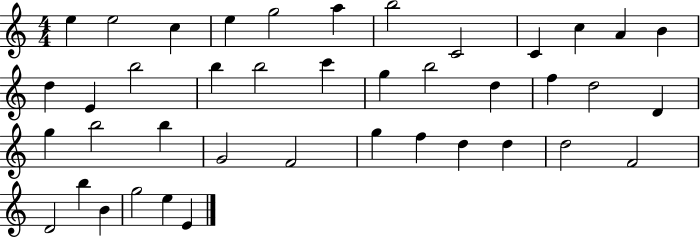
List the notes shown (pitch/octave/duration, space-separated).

E5/q E5/h C5/q E5/q G5/h A5/q B5/h C4/h C4/q C5/q A4/q B4/q D5/q E4/q B5/h B5/q B5/h C6/q G5/q B5/h D5/q F5/q D5/h D4/q G5/q B5/h B5/q G4/h F4/h G5/q F5/q D5/q D5/q D5/h F4/h D4/h B5/q B4/q G5/h E5/q E4/q